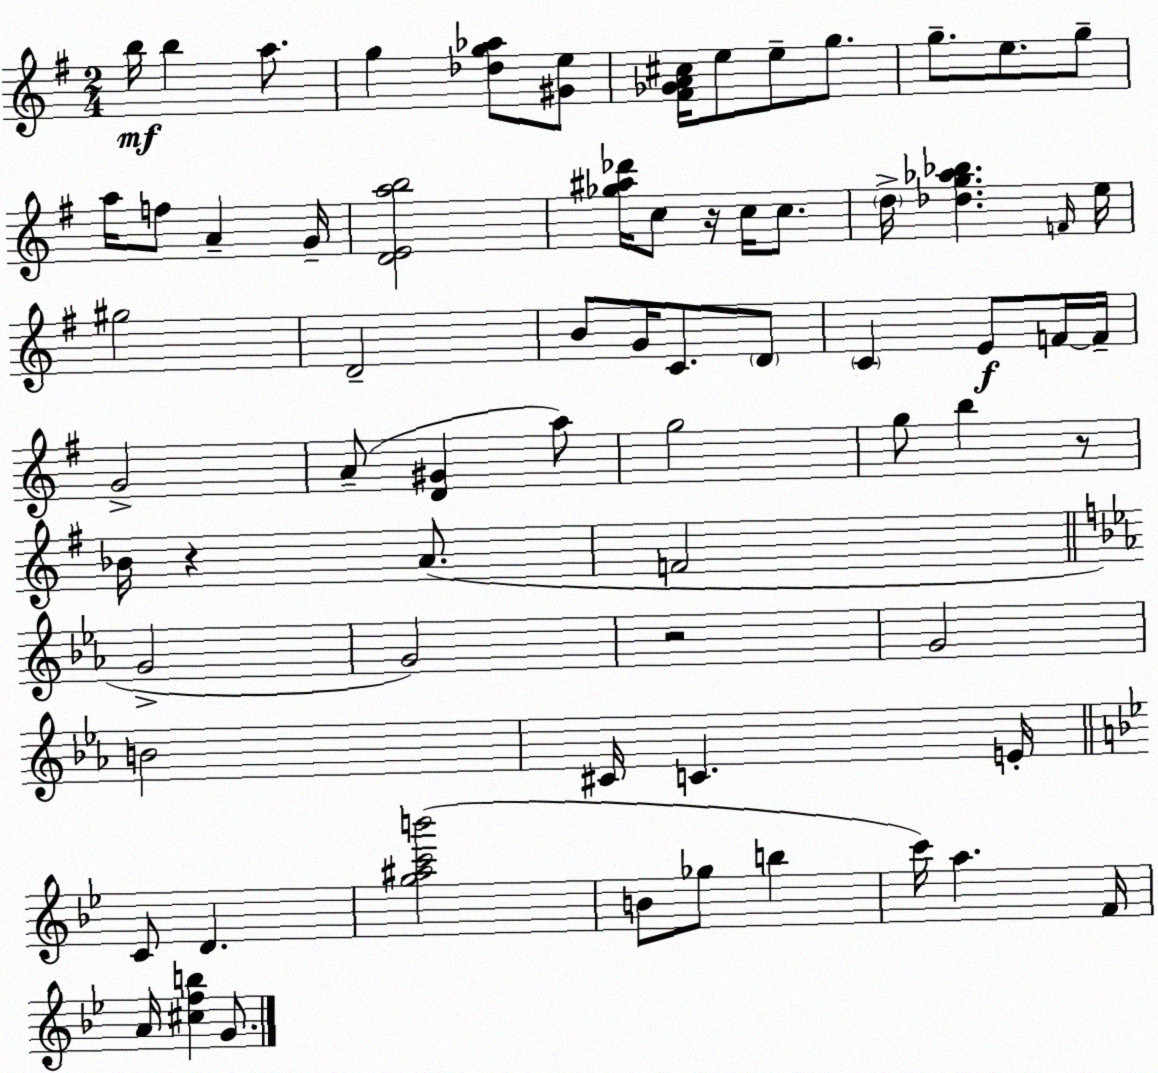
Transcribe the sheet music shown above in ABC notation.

X:1
T:
M:2/4
L:1/8
K:Em
!mf!b/2 b2 a3/2 | g2 [_dg_a] [^Ge] | [F_GA^c]/2 e !tenuto!e =g3/2 | !tenuto!g3/2 e3/2 !tenuto!g |
a/2 =f !tenuto!A2 !tenuto!G/2 | [DEab]4 | [_g^a_d']/2 c z/2 c/2 c3/2 | !accent!d/2 [_dg_a_b]3 {=F/2} e/2 |
^g4 | !tenuto!D4 | B G/2 C3/2 D | C2 !f!E =F/2- !tenuto!=F/2 |
!accent!G4 | (!tenuto!A [D^G]2 a) | g4 | g b2 z |
_B/2 z2 (A3/2 | =F4 ||
K:Cm
!accent!G4 | G4) | z4 | G4 |
=B4 | ^C/2 =C3 .=E/2 ||
K:Bb
C D3 | ([g^ac'=b']4 | =B _g =b2 | c'/2) a3 F/2 |
A/2 [^cf=b]2 G3/2 |]